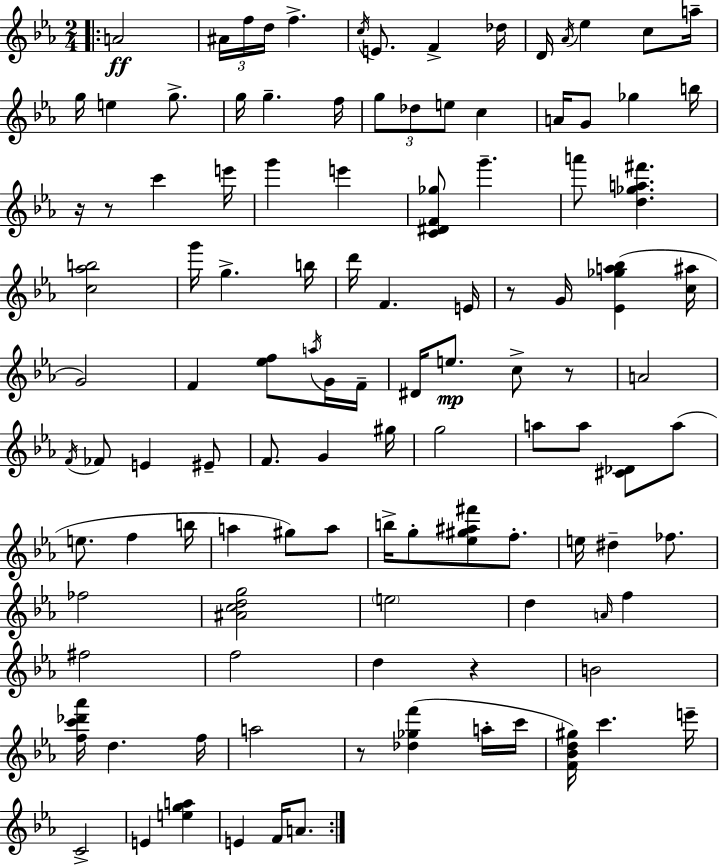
A4/h 3(A#4/s F5/s D5/s) F5/q. {C5/s} E4/e. F4/q Db5/s D4/s {Ab4/s} Eb5/q C5/e A5/s G5/s E5/q G5/e. G5/s G5/q. F5/s 3(G5/e Db5/e E5/e) C5/q A4/s G4/e Gb5/q B5/s R/s R/e C6/q E6/s G6/q E6/q [C4,D#4,F4,Gb5]/e G6/q. A6/e [D5,Gb5,A5,F#6]/q. [C5,Ab5,B5]/h G6/s G5/q. B5/s D6/s F4/q. E4/s R/e G4/s [Eb4,Gb5,A5,Bb5]/q [C5,A#5]/s G4/h F4/q [Eb5,F5]/e {A5/s} G4/s F4/s D#4/s E5/e. C5/e R/e A4/h {F4/s} Fb4/e E4/q E#4/e F4/e. G4/q G#5/s G5/h A5/e A5/e [C#4,Db4]/e A5/e E5/e. F5/q B5/s A5/q G#5/e A5/e B5/s G5/e [Eb5,G#5,A#5,F#6]/e F5/e. E5/s D#5/q Fb5/e. Fb5/h [A#4,C5,D5,G5]/h E5/h D5/q {A4/s} F5/q F#5/h F5/h D5/q R/q B4/h [F5,C6,Db6,Ab6]/s D5/q. F5/s A5/h R/e [Db5,Gb5,F6]/q A5/s C6/s [F4,Bb4,D5,G#5]/s C6/q. E6/s C4/h E4/q [E5,G5,A5]/q E4/q F4/s A4/e.